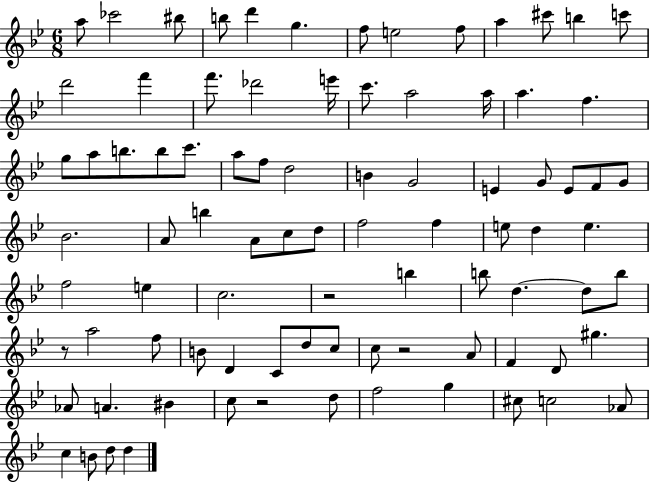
X:1
T:
M:6/8
L:1/8
K:Bb
a _c'4 ^b | =b d'2 g3 | f =e4 f | a2 ^c' =b2 =c' |
d'4 f'2 | f'3/2 _d'4 =e'/2 | c'3/2 a4 a/2 | a3 f3 |
g a =b3/2 =b c'3/2 | a f d4 | =B2 G4 | =E2 G =E F G |
B6 | A =b2 A c d | f4 f2 | =e d2 =e3 |
f4 =e2 | c6 | z4 =b2 | =b d3- d =b |
z a4 f | =B D2 C d c | c z4 A | F2 D ^g3 |
_A =A3 ^B2 | c z4 d | f4 g2 | ^c =c4 _A |
c2 =B d d2 |]